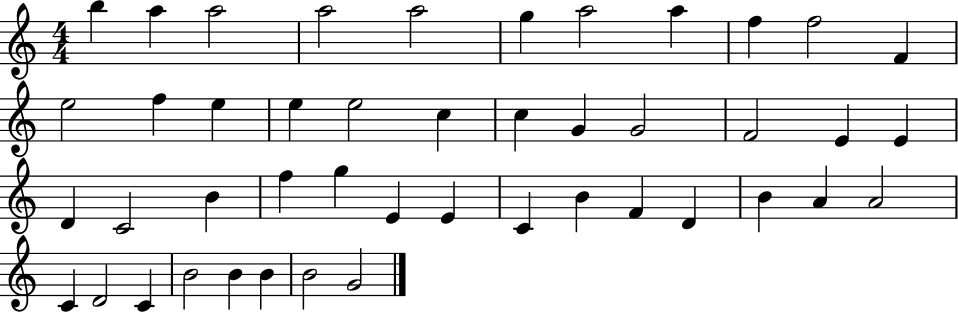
B5/q A5/q A5/h A5/h A5/h G5/q A5/h A5/q F5/q F5/h F4/q E5/h F5/q E5/q E5/q E5/h C5/q C5/q G4/q G4/h F4/h E4/q E4/q D4/q C4/h B4/q F5/q G5/q E4/q E4/q C4/q B4/q F4/q D4/q B4/q A4/q A4/h C4/q D4/h C4/q B4/h B4/q B4/q B4/h G4/h